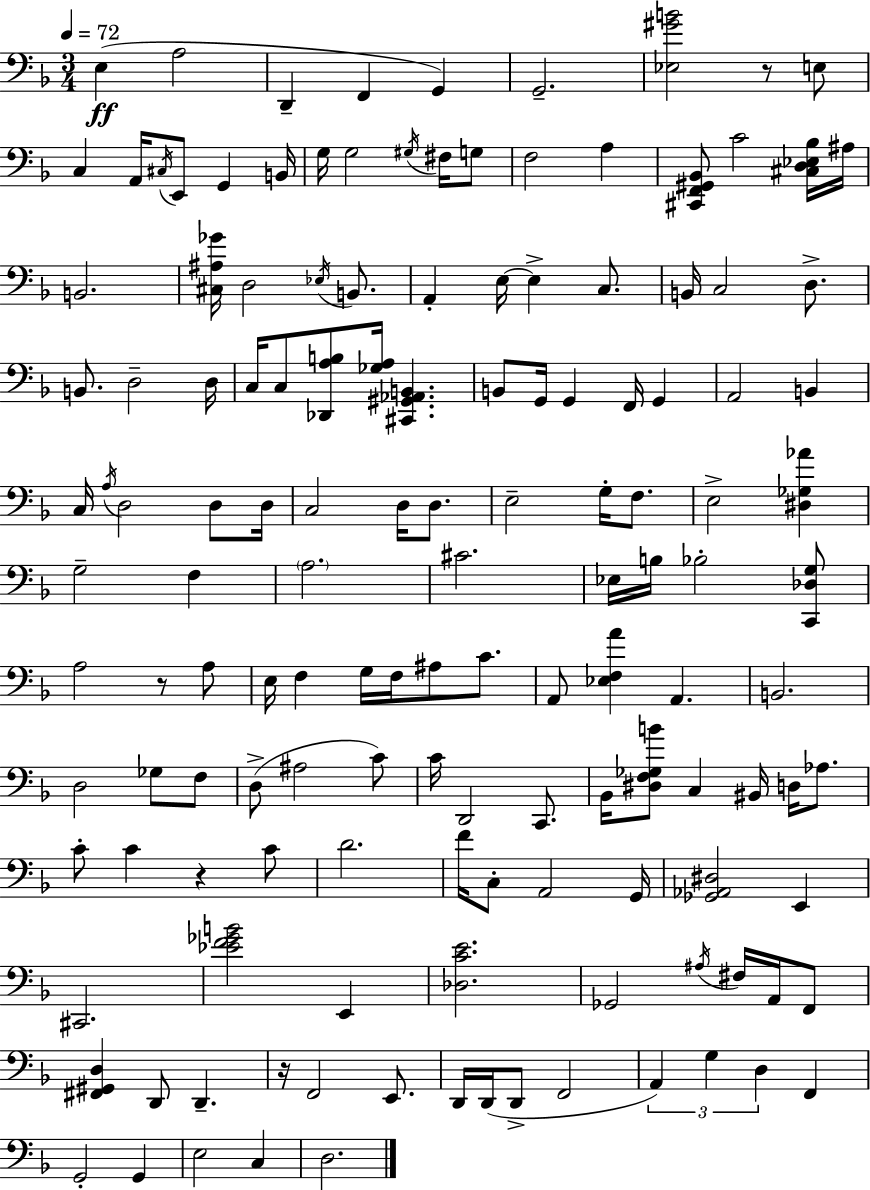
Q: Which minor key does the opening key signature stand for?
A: D minor